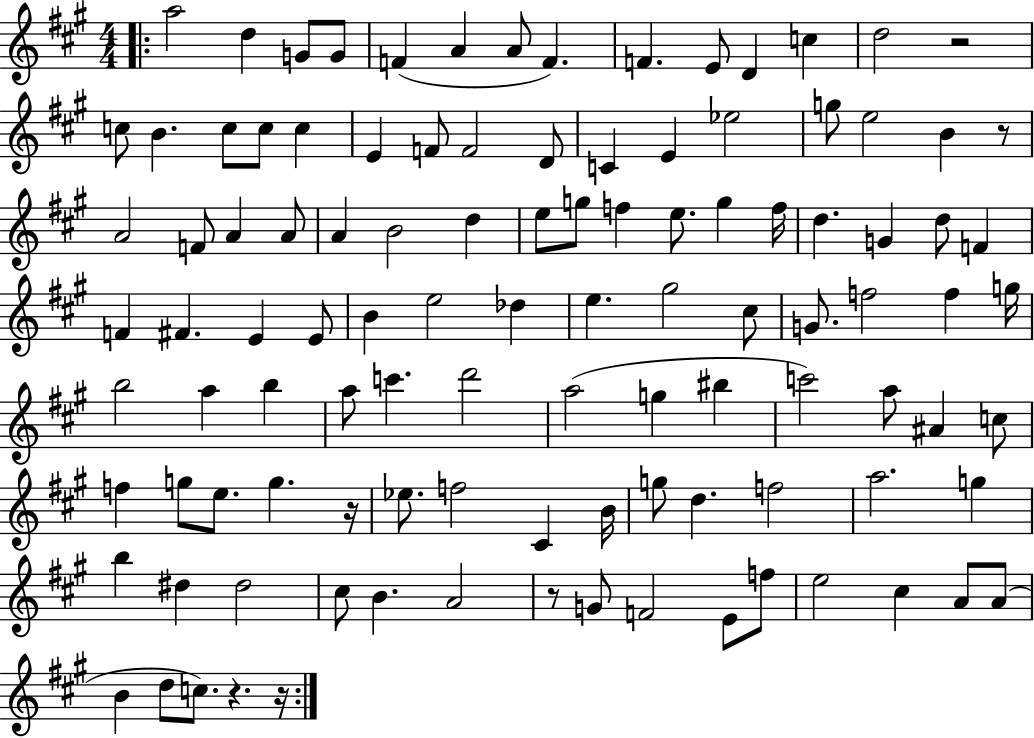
X:1
T:
M:4/4
L:1/8
K:A
|: a4 d2 =G =G | (=F2 A2 A =F3) | =F3 E D2 =c2 | d4 z4 |
=c B3 =c =c =c2 | E2 =F =F4 D | =C2 E2 _e4 | =g e4 B2 z |
A4 =F A2 A | A2 B4 d2 | e =g =f2 e3/2 =g2 =f/2 | d3 =G2 d =F2 |
=F2 ^F3 E2 E | B2 e4 _d2 | e3 g4 c | =G3/2 =f4 =f2 =g/2 |
b4 a2 b2 | a =c'3 d'4 | (a4 =g2 ^b2 | =c'4) a ^A2 =c |
=f2 =g e3/2 =g3 z/2 | _e3/2 =f4 C2 B/2 | =g d3 =f4 | a6 =g2 |
b2 ^d2 ^d4 | c B3 A4 | z =G =F4 E =f | e4 c2 A (A |
B2 d =c3/2) z3 z/2 :|